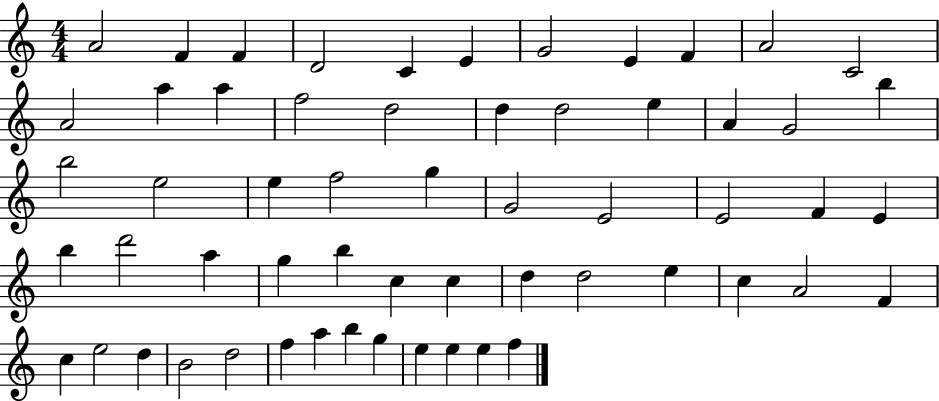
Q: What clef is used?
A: treble